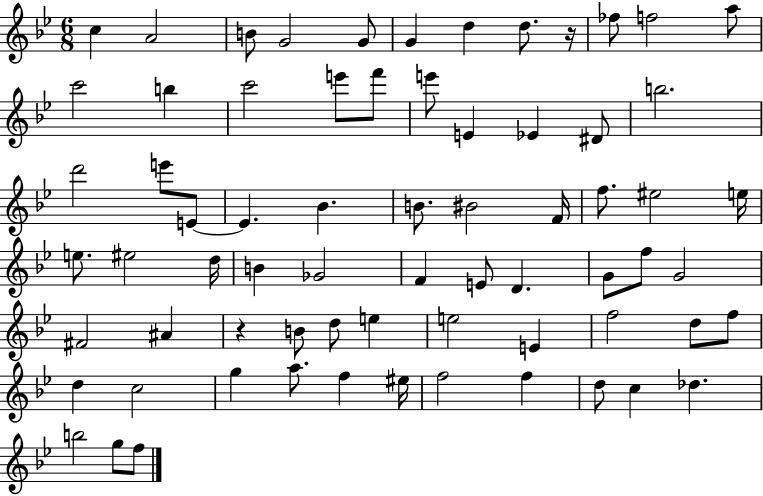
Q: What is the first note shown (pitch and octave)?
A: C5